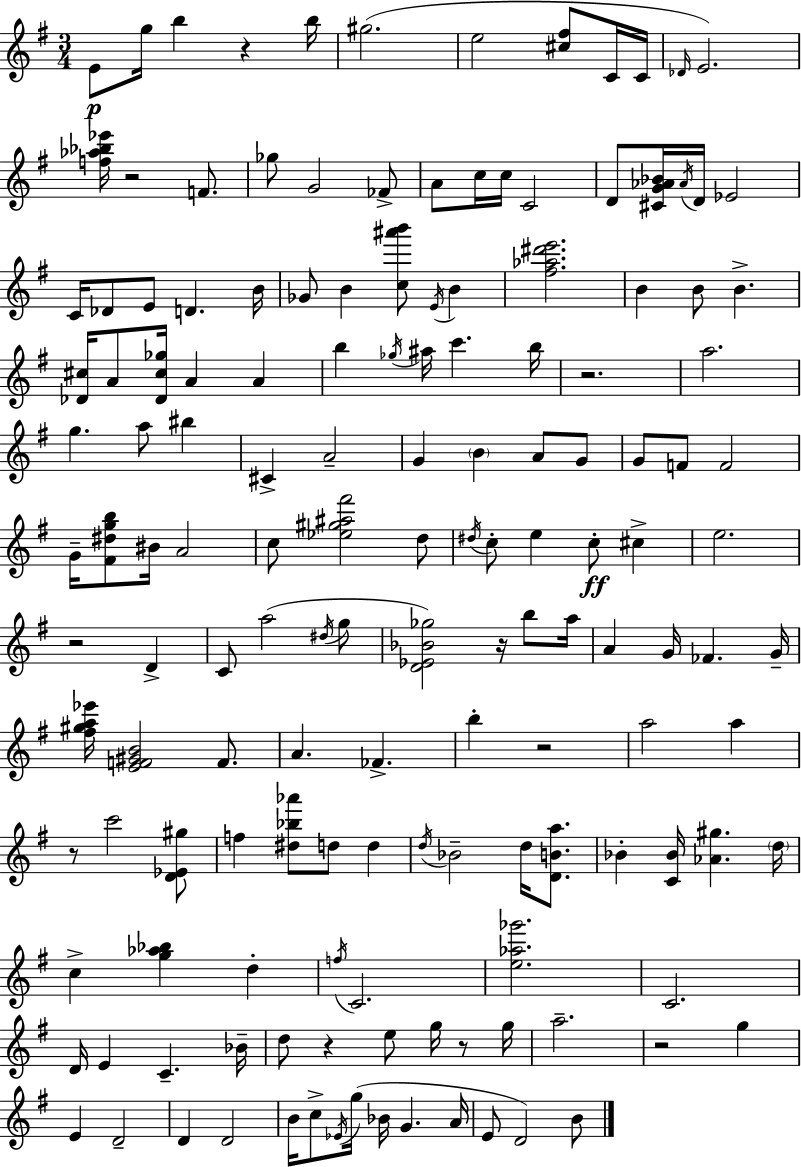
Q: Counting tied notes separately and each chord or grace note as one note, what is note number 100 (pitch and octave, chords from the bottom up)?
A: D5